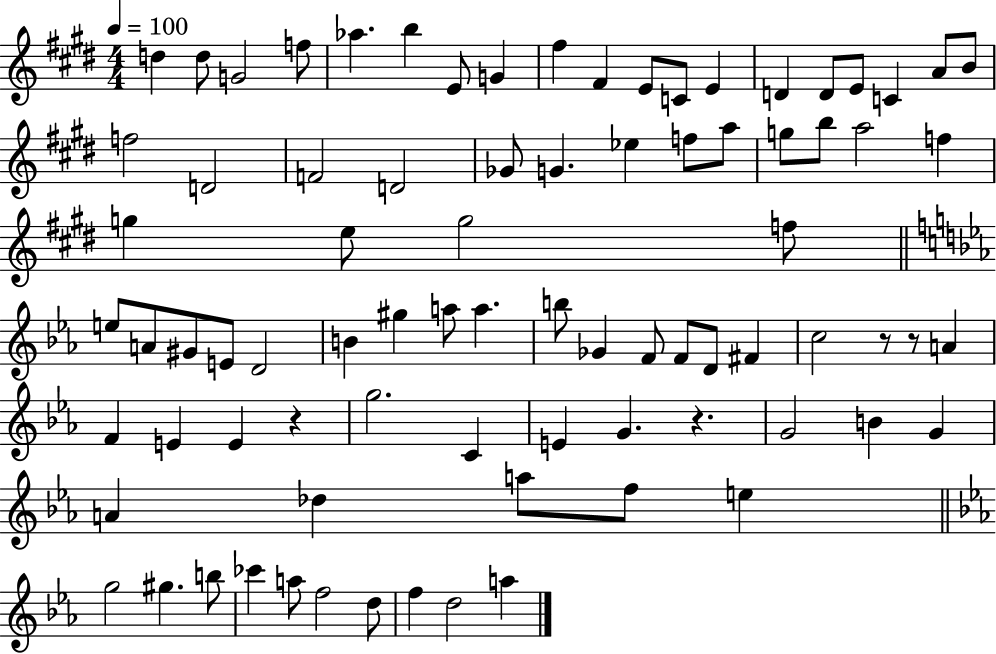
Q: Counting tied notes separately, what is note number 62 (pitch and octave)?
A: B4